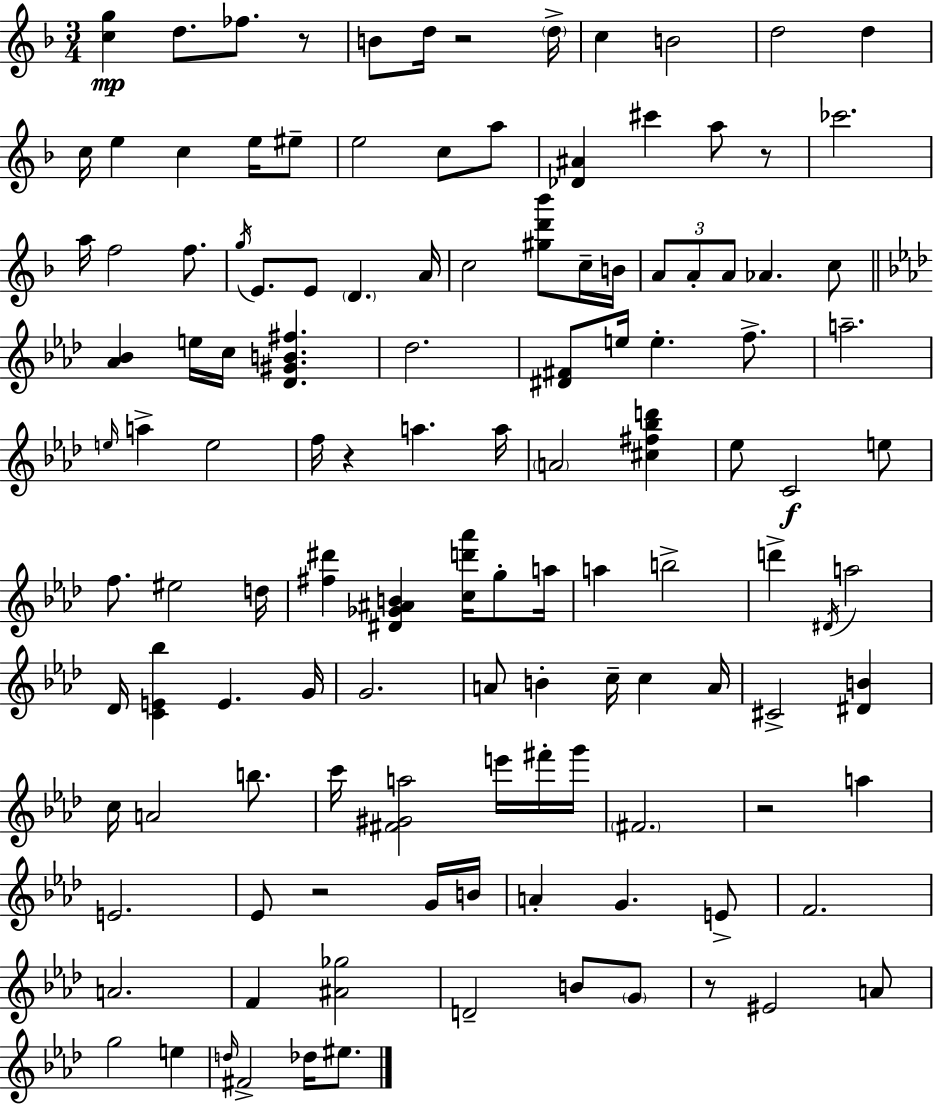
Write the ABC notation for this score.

X:1
T:
M:3/4
L:1/8
K:F
!mp![cg]2 d3/2 _f3/2 z | =B d/2 z4 !accent!d/2 | c2 =B4 | d4 d2 |
c/2 e2 c2 e/2 !tenuto!^e | e4 c a | [_D^A]2 ^c'2 =a z | _c'6 |
a/2 f4 f3/2 | {/g/2} E3/2 E D3 A/2 | c4 [^gd'b'] !tenuto!c/2 =B/2 | (3A .A A _A3 c ||
K:Ab
[AB]2 =e/2 c/2 [D^G=B^f]3 | d6 | [^D^F] =e/2 .=e3 !accent!=f3/2 | !tenuto!=a6 |
{=e/2} !accent!=a2 =e4 | f/2 z2 =a3 =a/2 | =A4 [^c^fb=d']2 | e !f!C4 =e |
f3/2 ^e4 =d/2 | [^f^d']2 [^D_G^A=B]2 [c=d'_a']/2 .=g =a/2 | =a2 !accent!=b4 | !accent!=d'2 {/^D/2} =a4 |
D/2 [C=Eb]2 =E3 G/2 | G6 | =A .=B2 !tenuto!c/2 c2 =A/2 | !accent!^C4 [^D=B]2 |
c/2 =A4 =b3/2 | c'/2 [^F^G=a]4 =e'/2 .^f'/2 =g'/2 | ^F6 | z4 =a2 |
=E6 | E z4 G/2 =B/2 | .=A2 G3 !accent!=E | F6 |
=A6 | F2 [^A_g]4 | !tenuto!=D4 =B G | z ^E4 =A |
g4 =e2 | {=d/2} !accent!^F4 _d/2 ^e3/2 |]